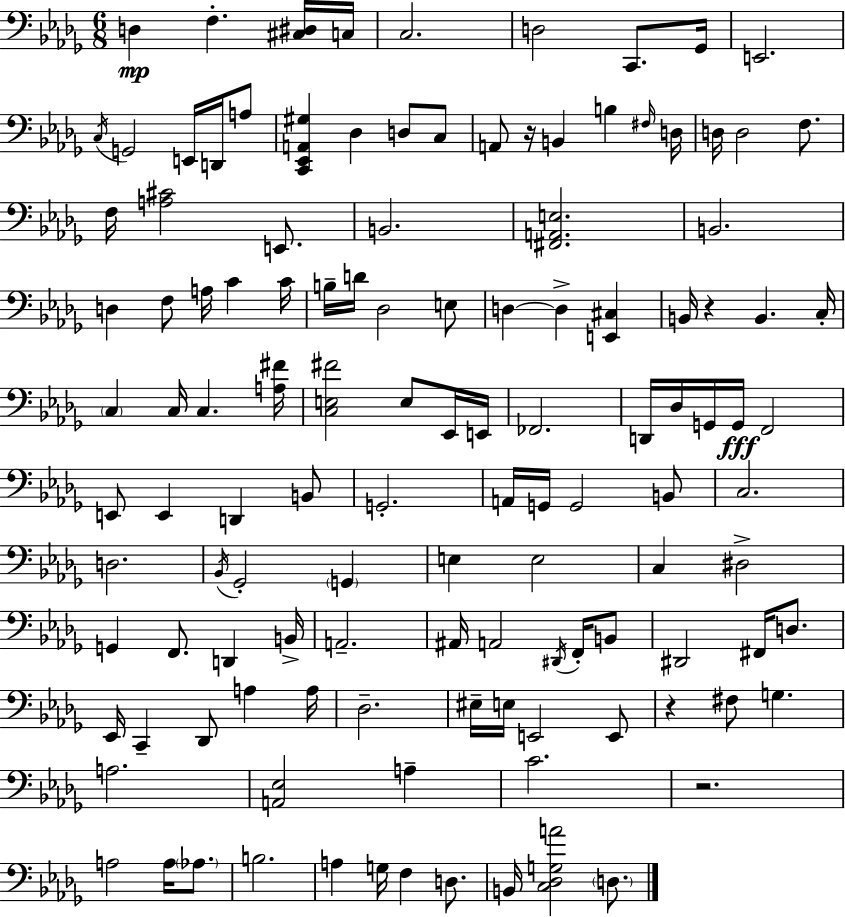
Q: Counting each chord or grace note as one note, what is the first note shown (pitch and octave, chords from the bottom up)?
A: D3